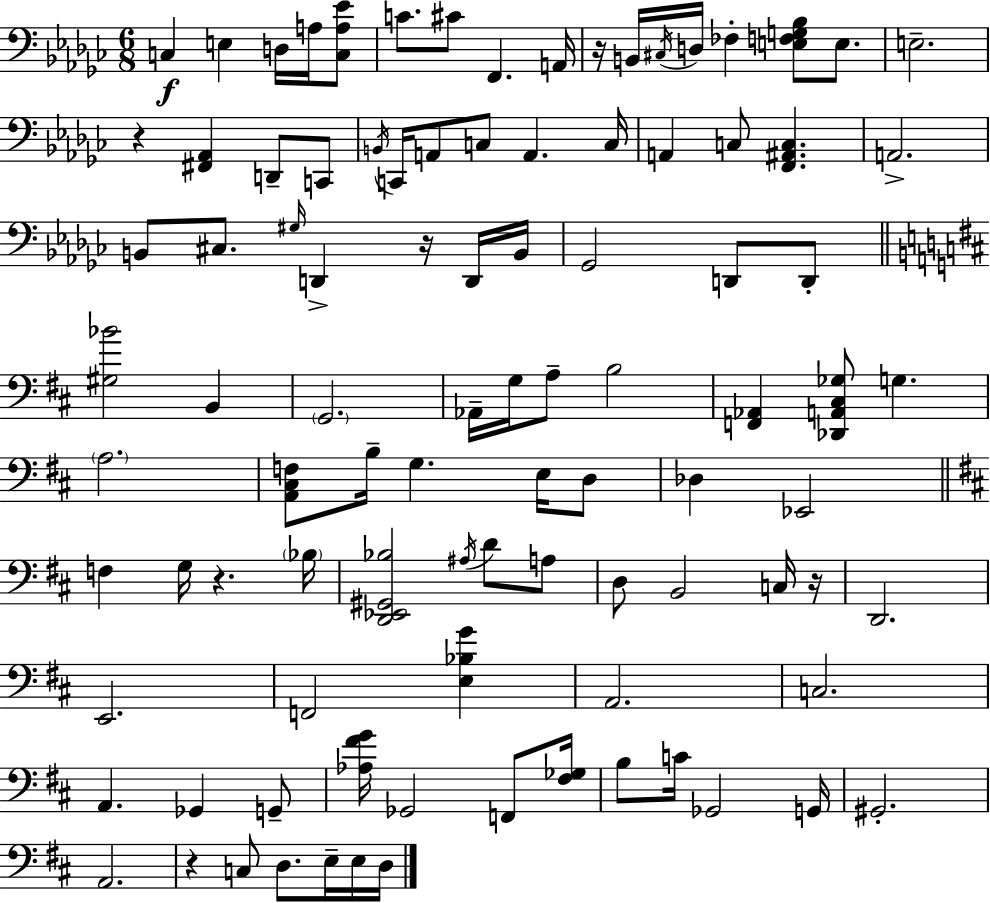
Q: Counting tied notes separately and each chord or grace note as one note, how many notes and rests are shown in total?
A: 96